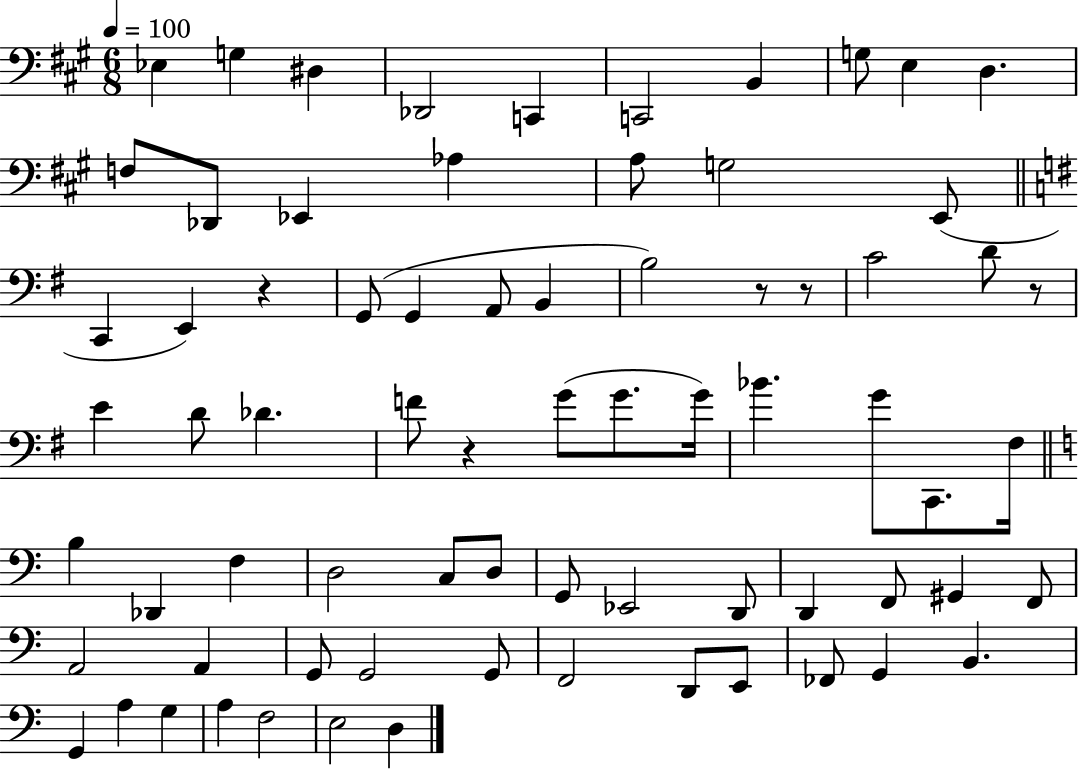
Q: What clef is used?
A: bass